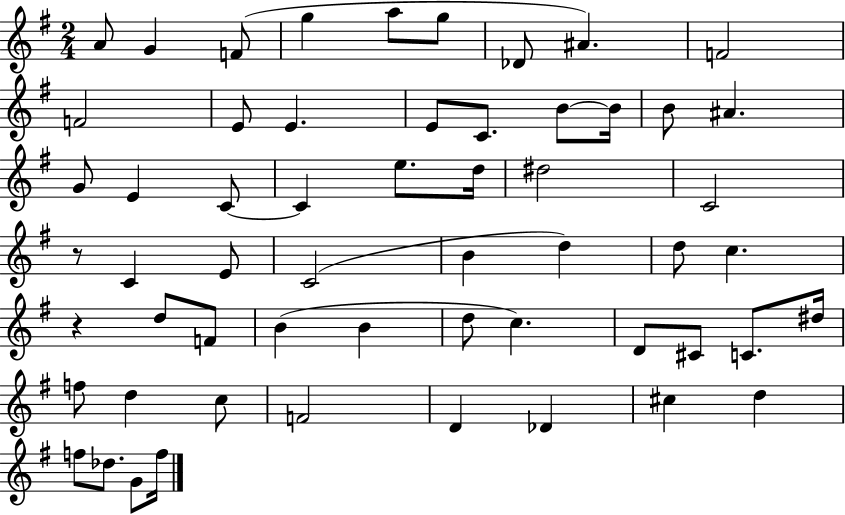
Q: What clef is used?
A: treble